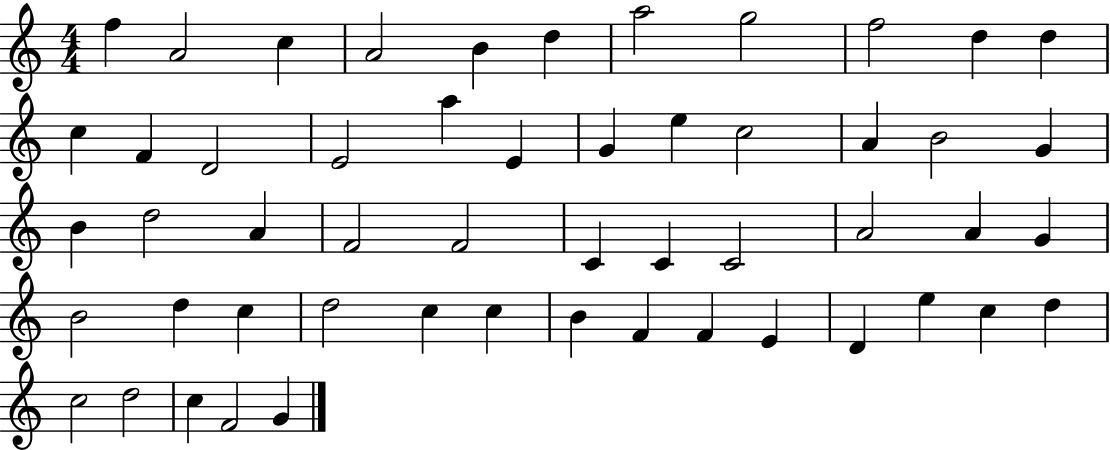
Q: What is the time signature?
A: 4/4